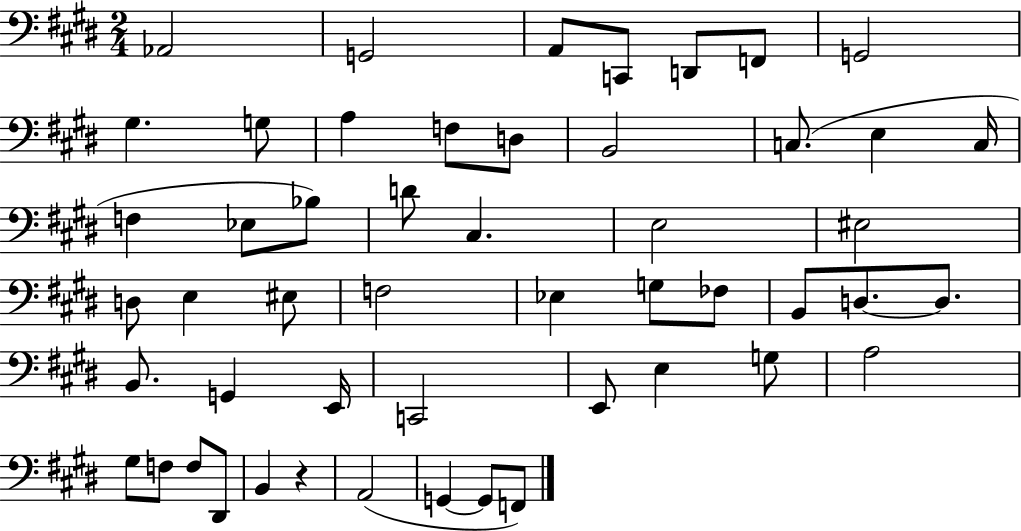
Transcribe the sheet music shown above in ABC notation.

X:1
T:
M:2/4
L:1/8
K:E clef=bass
_A,,4 | =G,,4 | A,, =C,, =D,, =F,, | =G,,4 |
G,3 =G, | A,2 =F, =D, | B,,4 | (=C,3/2 E,2 =C,/2 |
=F,2 _E, _B,) | =D C,3 | E,4 | ^E,4 |
=D, E,2 ^E, | =F,4 | _E,2 =G, _F, | B,, =D,3/2- =D,3/2 |
B,,3/2 =G,,2 E,,/2 | =C,,4 | E,, E,2 =G, | A,4 |
G, =F, =F, D,, | B,,2 z2 | (A,,4 | =G,,2- =G,, =F,,) |]